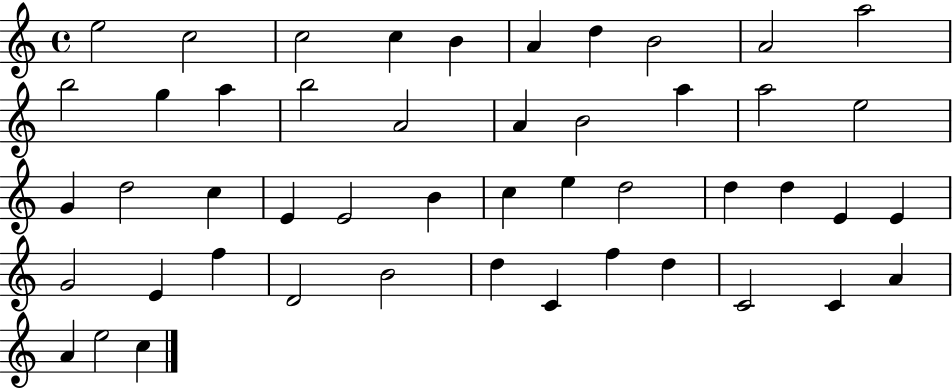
E5/h C5/h C5/h C5/q B4/q A4/q D5/q B4/h A4/h A5/h B5/h G5/q A5/q B5/h A4/h A4/q B4/h A5/q A5/h E5/h G4/q D5/h C5/q E4/q E4/h B4/q C5/q E5/q D5/h D5/q D5/q E4/q E4/q G4/h E4/q F5/q D4/h B4/h D5/q C4/q F5/q D5/q C4/h C4/q A4/q A4/q E5/h C5/q